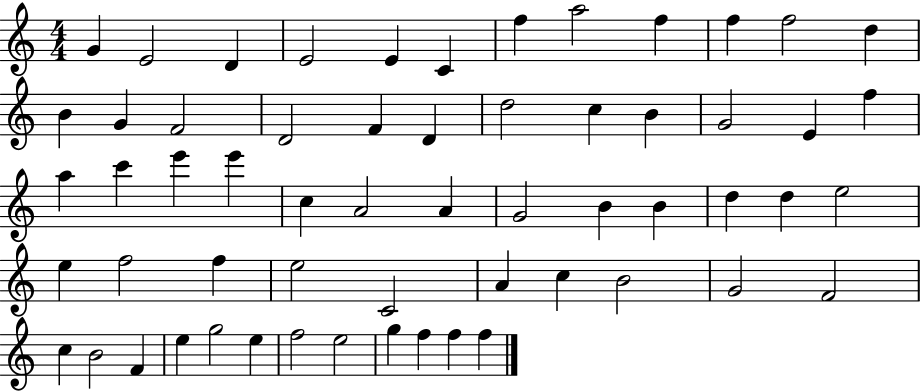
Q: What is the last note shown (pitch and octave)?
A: F5